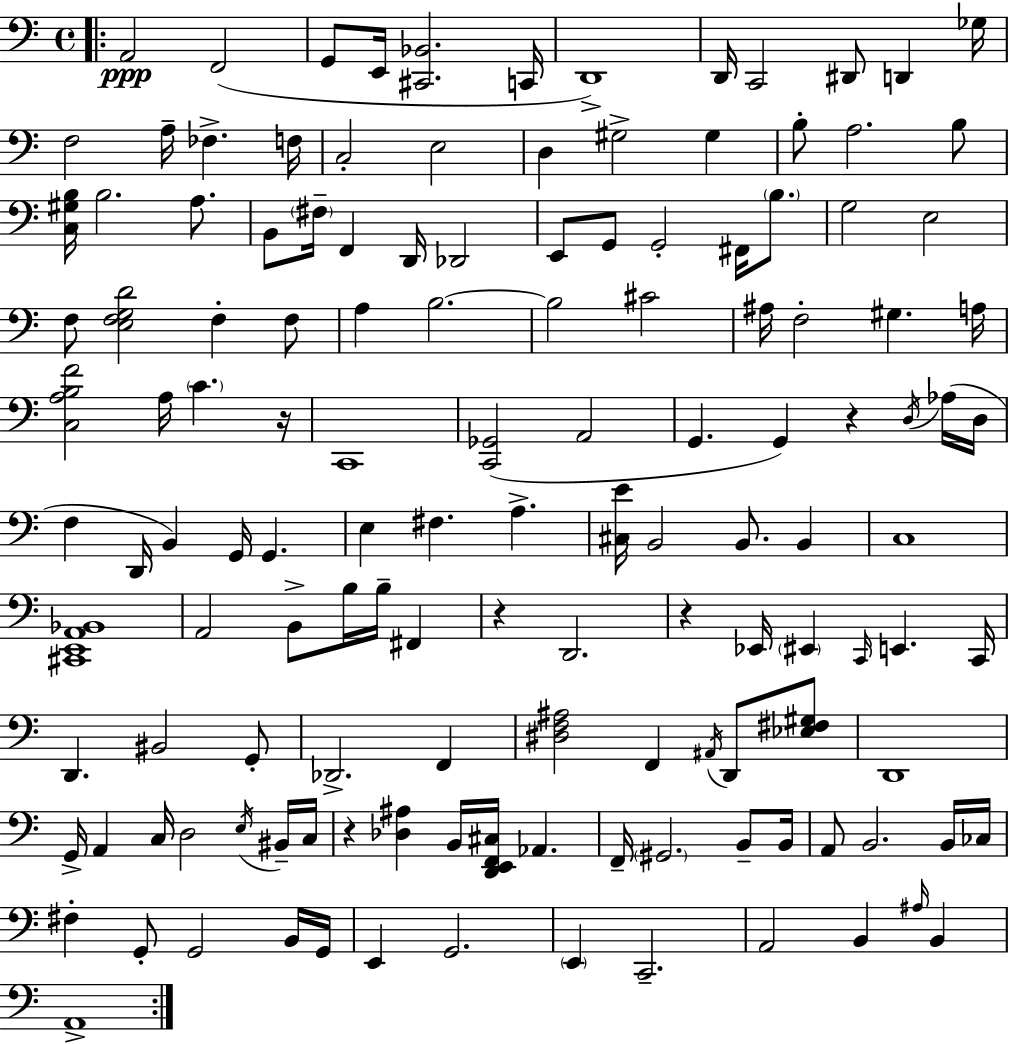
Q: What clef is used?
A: bass